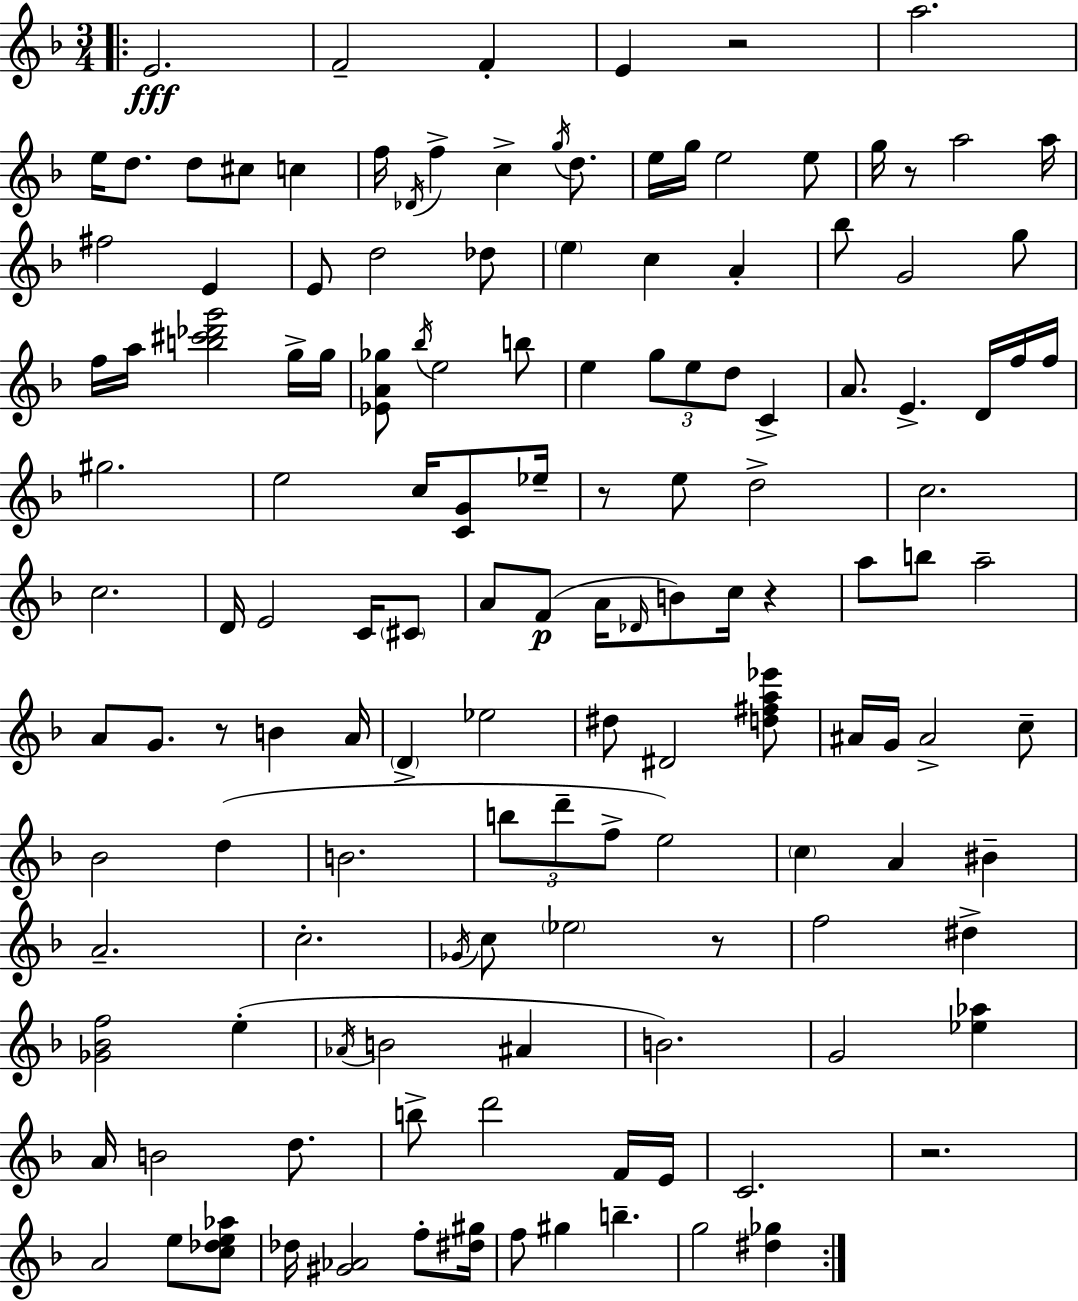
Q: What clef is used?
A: treble